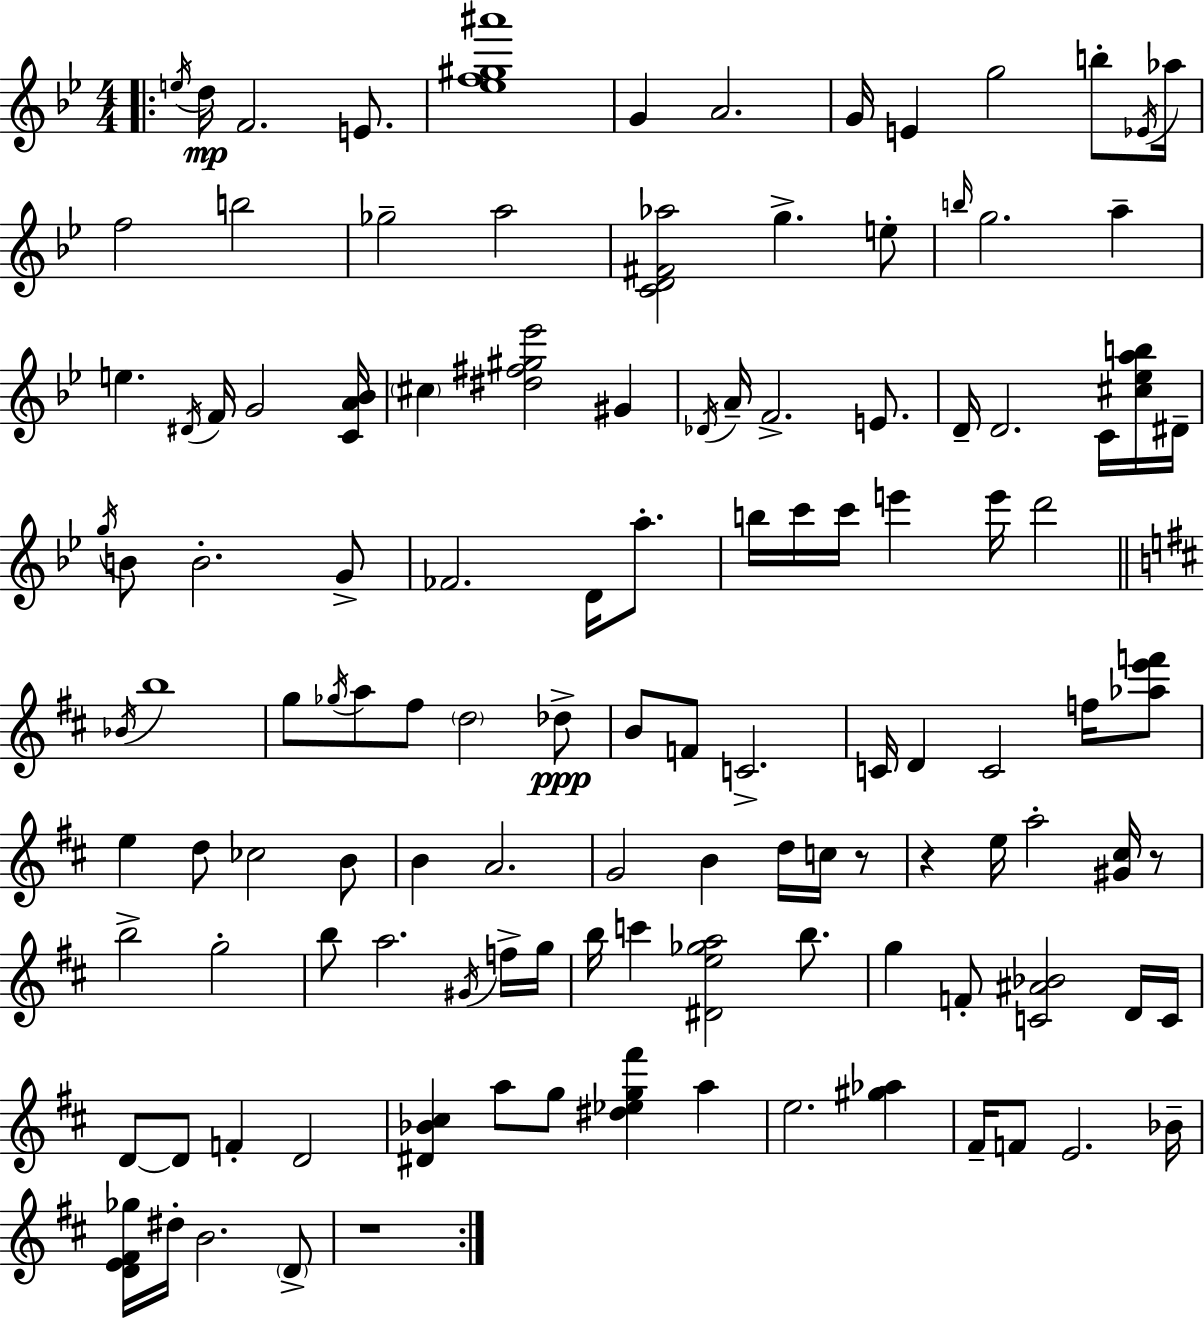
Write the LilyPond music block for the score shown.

{
  \clef treble
  \numericTimeSignature
  \time 4/4
  \key bes \major
  \repeat volta 2 { \bar ".|:" \acciaccatura { e''16 }\mp d''16 f'2. e'8. | <ees'' f'' gis'' ais'''>1 | g'4 a'2. | g'16 e'4 g''2 b''8-. \acciaccatura { ees'16 } aes''16 | \break f''2 b''2 | ges''2-- a''2 | <c' d' fis' aes''>2 g''4.-> e''8-. | \grace { b''16 } g''2. a''4-- | \break e''4. \acciaccatura { dis'16 } f'16 g'2 <c' a' bes'>16 | \parenthesize cis''4 <dis'' fis'' gis'' ees'''>2 gis'4 | \acciaccatura { des'16 } a'16-- f'2.-> e'8. | d'16-- d'2. c'16 <cis'' ees'' a'' b''>16 dis'16-- | \break \acciaccatura { g''16 } b'8 b'2.-. g'8-> | fes'2. d'16 a''8.-. | b''16 c'''16 c'''16 e'''4 e'''16 d'''2 | \bar "||" \break \key b \minor \acciaccatura { bes'16 } b''1 | g''8 \acciaccatura { ges''16 } a''8 fis''8 \parenthesize d''2 des''8->\ppp | b'8 f'8 c'2.-> | c'16 d'4 c'2 f''16 <aes'' e''' f'''>8 | \break e''4 d''8 ces''2 b'8 | b'4 a'2. | g'2 b'4 d''16 c''16 r8 | r4 e''16 a''2-. <gis' cis''>16 r8 | \break b''2-> g''2-. | b''8 a''2. \acciaccatura { gis'16 } f''16-> g''16 | b''16 c'''4 <dis' e'' ges'' a''>2 b''8. | g''4 f'8-. <c' ais' bes'>2 d'16 c'16 | \break d'8~ d'8 f'4-. d'2 | <dis' bes' cis''>4 a''8 g''8 <dis'' ees'' g'' fis'''>4 a''4 | e''2. <gis'' aes''>4 | fis'16-- f'8 e'2. bes'16-- | \break <d' e' fis' ges''>16 dis''16-. b'2. \parenthesize d'8-> | r1 | }
}